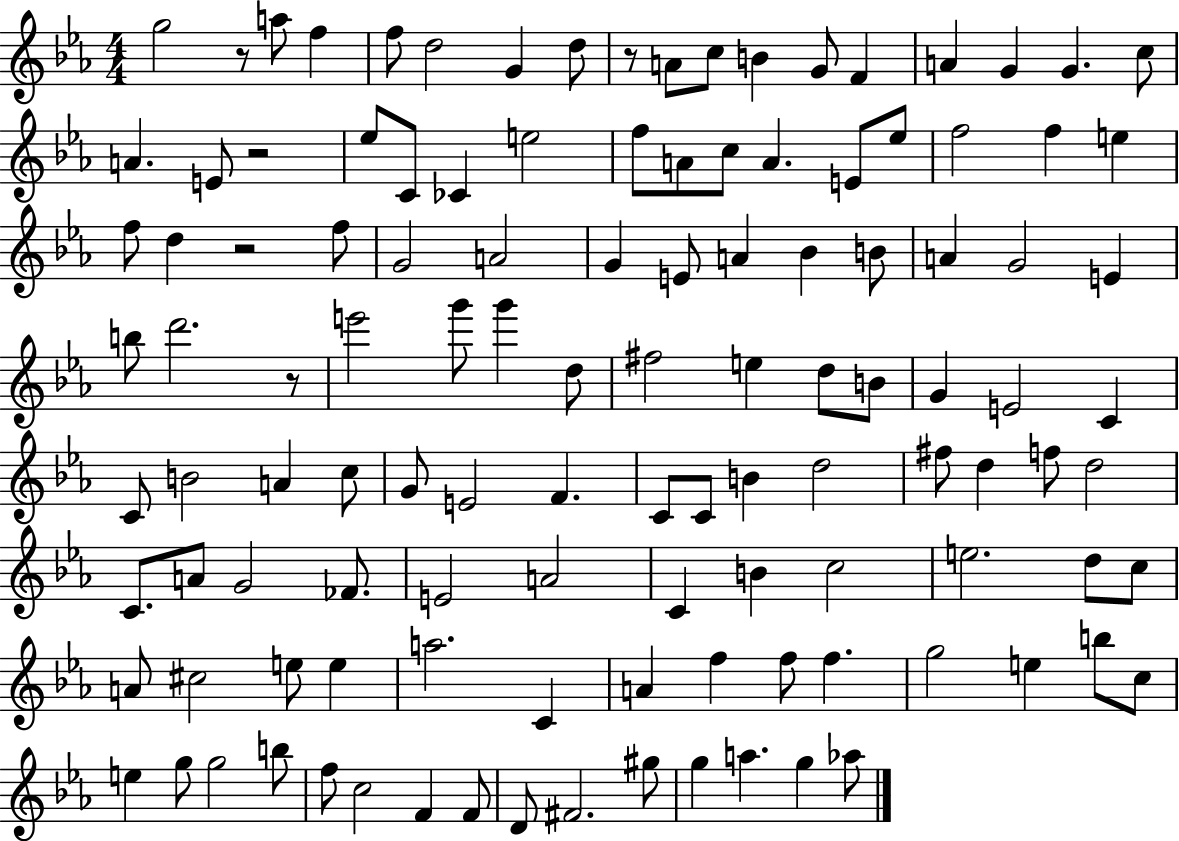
{
  \clef treble
  \numericTimeSignature
  \time 4/4
  \key ees \major
  g''2 r8 a''8 f''4 | f''8 d''2 g'4 d''8 | r8 a'8 c''8 b'4 g'8 f'4 | a'4 g'4 g'4. c''8 | \break a'4. e'8 r2 | ees''8 c'8 ces'4 e''2 | f''8 a'8 c''8 a'4. e'8 ees''8 | f''2 f''4 e''4 | \break f''8 d''4 r2 f''8 | g'2 a'2 | g'4 e'8 a'4 bes'4 b'8 | a'4 g'2 e'4 | \break b''8 d'''2. r8 | e'''2 g'''8 g'''4 d''8 | fis''2 e''4 d''8 b'8 | g'4 e'2 c'4 | \break c'8 b'2 a'4 c''8 | g'8 e'2 f'4. | c'8 c'8 b'4 d''2 | fis''8 d''4 f''8 d''2 | \break c'8. a'8 g'2 fes'8. | e'2 a'2 | c'4 b'4 c''2 | e''2. d''8 c''8 | \break a'8 cis''2 e''8 e''4 | a''2. c'4 | a'4 f''4 f''8 f''4. | g''2 e''4 b''8 c''8 | \break e''4 g''8 g''2 b''8 | f''8 c''2 f'4 f'8 | d'8 fis'2. gis''8 | g''4 a''4. g''4 aes''8 | \break \bar "|."
}